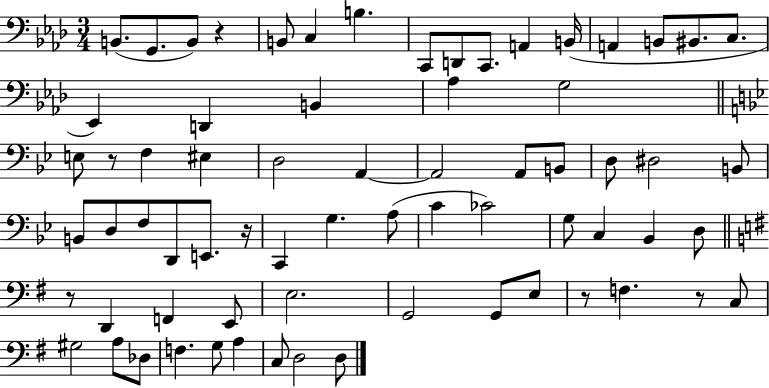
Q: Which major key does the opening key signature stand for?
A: Ab major